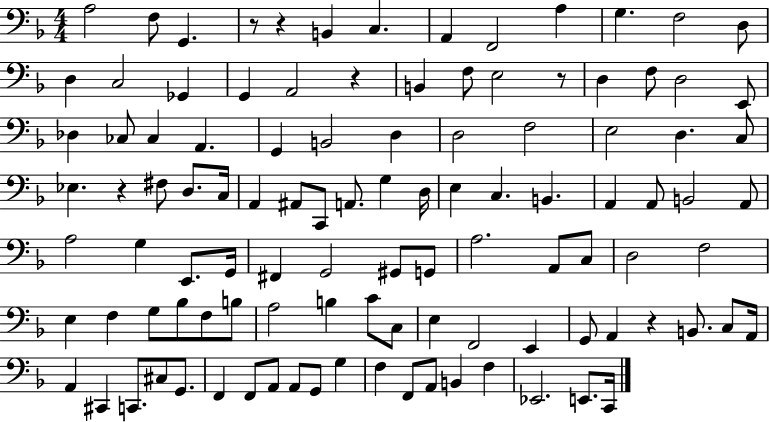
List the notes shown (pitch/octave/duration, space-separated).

A3/h F3/e G2/q. R/e R/q B2/q C3/q. A2/q F2/h A3/q G3/q. F3/h D3/e D3/q C3/h Gb2/q G2/q A2/h R/q B2/q F3/e E3/h R/e D3/q F3/e D3/h E2/e Db3/q Cb3/e Cb3/q A2/q. G2/q B2/h D3/q D3/h F3/h E3/h D3/q. C3/e Eb3/q. R/q F#3/e D3/e. C3/s A2/q A#2/e C2/e A2/e. G3/q D3/s E3/q C3/q. B2/q. A2/q A2/e B2/h A2/e A3/h G3/q E2/e. G2/s F#2/q G2/h G#2/e G2/e A3/h. A2/e C3/e D3/h F3/h E3/q F3/q G3/e Bb3/e F3/e B3/e A3/h B3/q C4/e C3/e E3/q F2/h E2/q G2/e A2/q R/q B2/e. C3/e A2/s A2/q C#2/q C2/e. C#3/e G2/e. F2/q F2/e A2/e A2/e G2/e G3/q F3/q F2/e A2/e B2/q F3/q Eb2/h. E2/e. C2/s